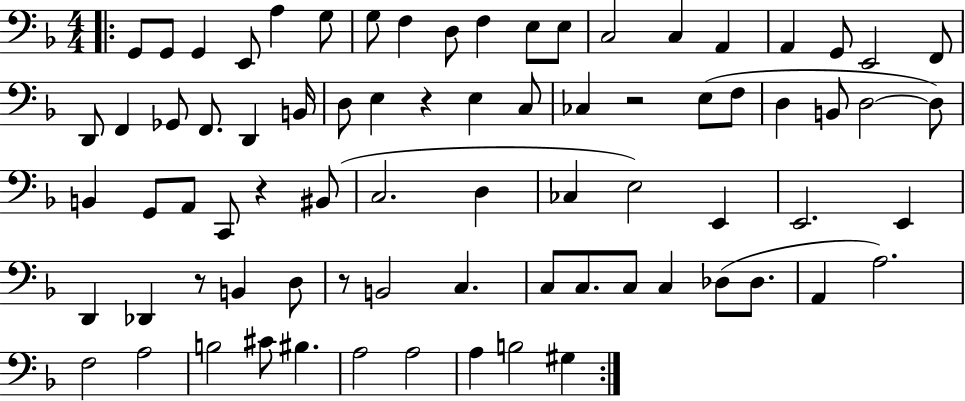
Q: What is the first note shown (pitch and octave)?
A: G2